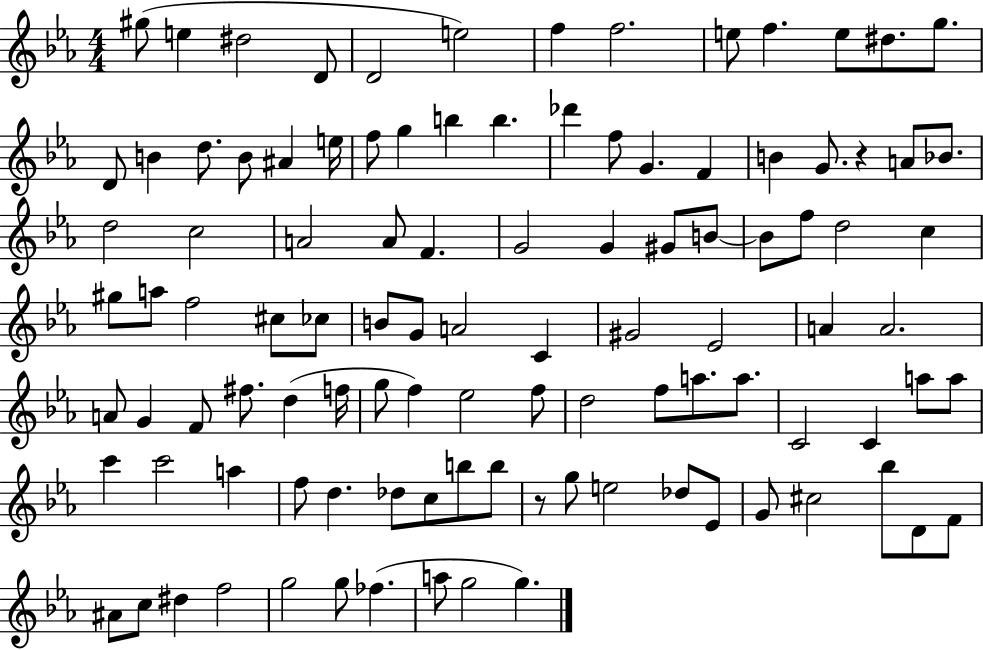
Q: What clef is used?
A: treble